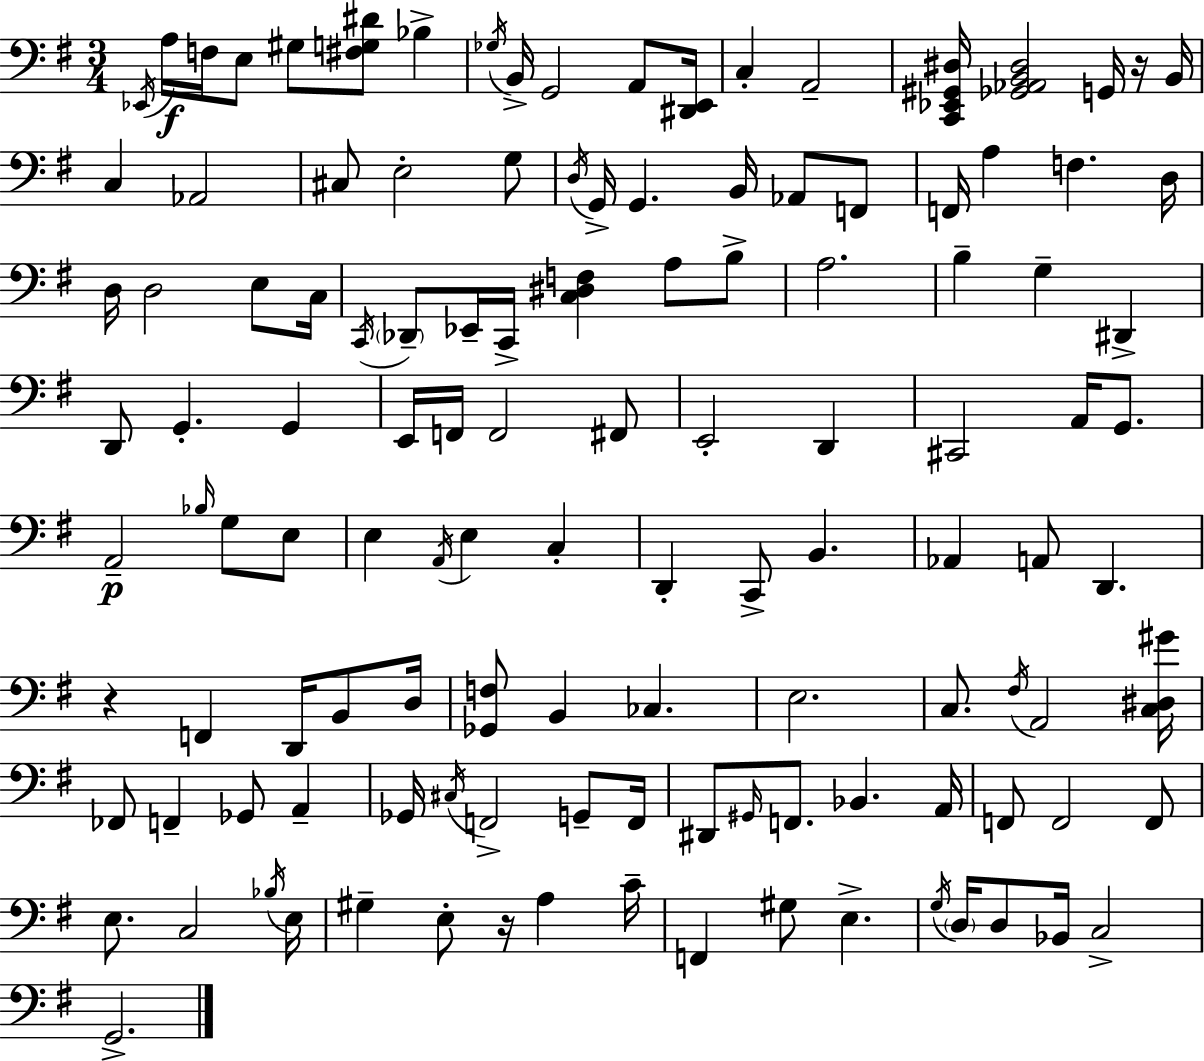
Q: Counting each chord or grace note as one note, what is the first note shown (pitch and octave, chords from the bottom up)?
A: Eb2